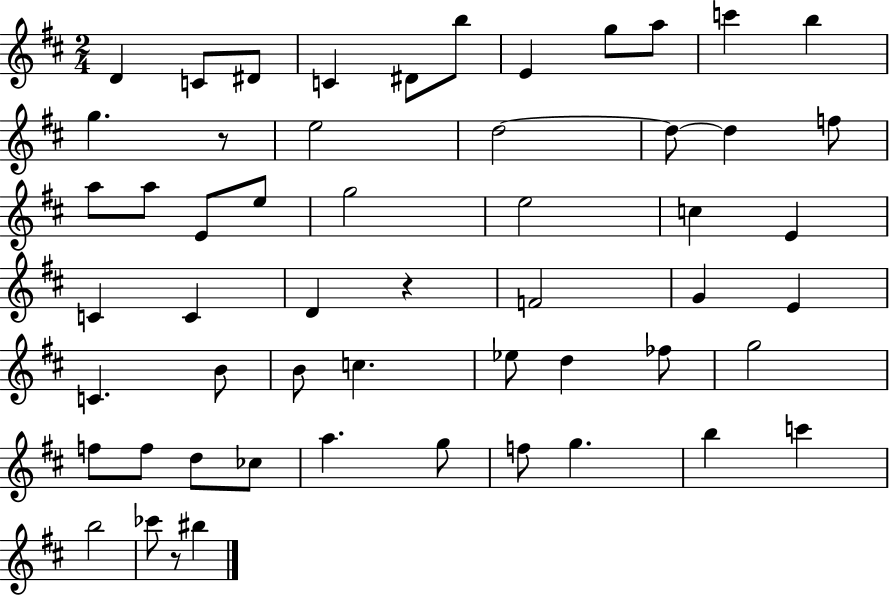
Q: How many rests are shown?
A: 3